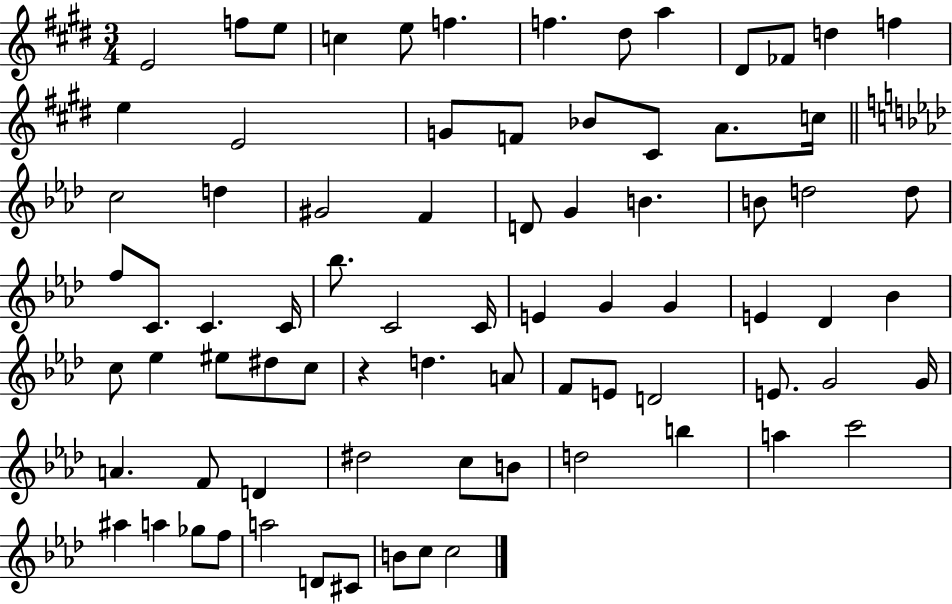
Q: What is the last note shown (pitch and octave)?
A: C5